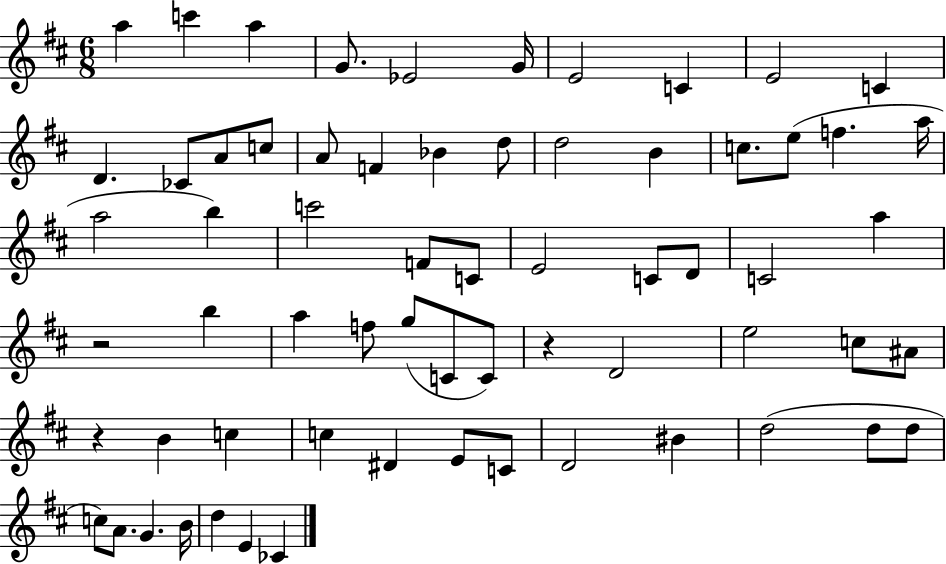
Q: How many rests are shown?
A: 3